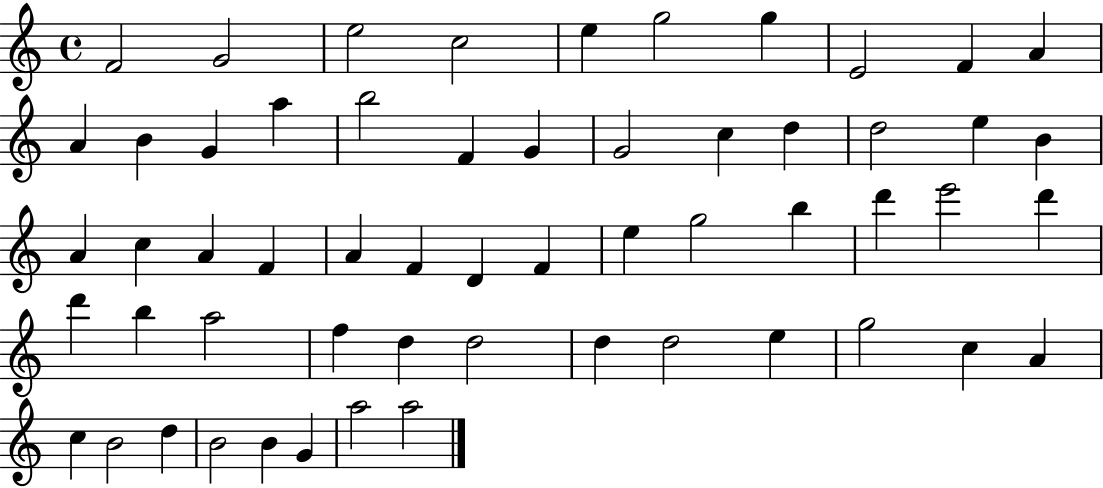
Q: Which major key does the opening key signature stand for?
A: C major